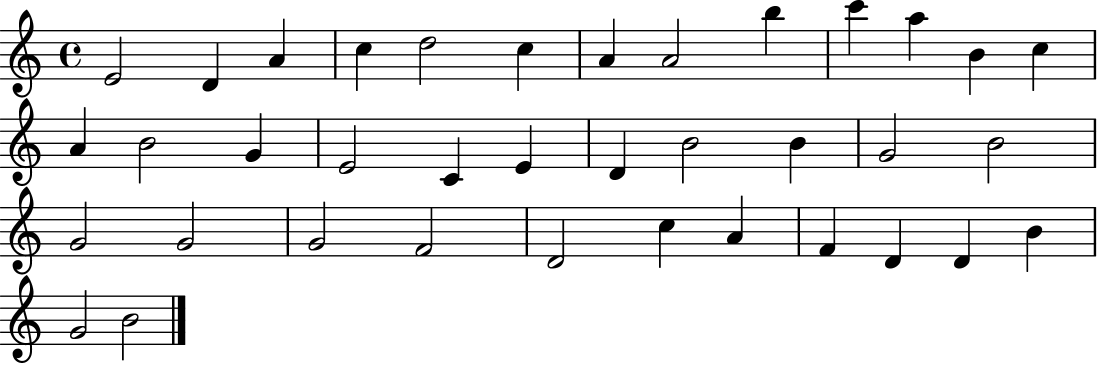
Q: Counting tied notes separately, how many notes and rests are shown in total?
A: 37